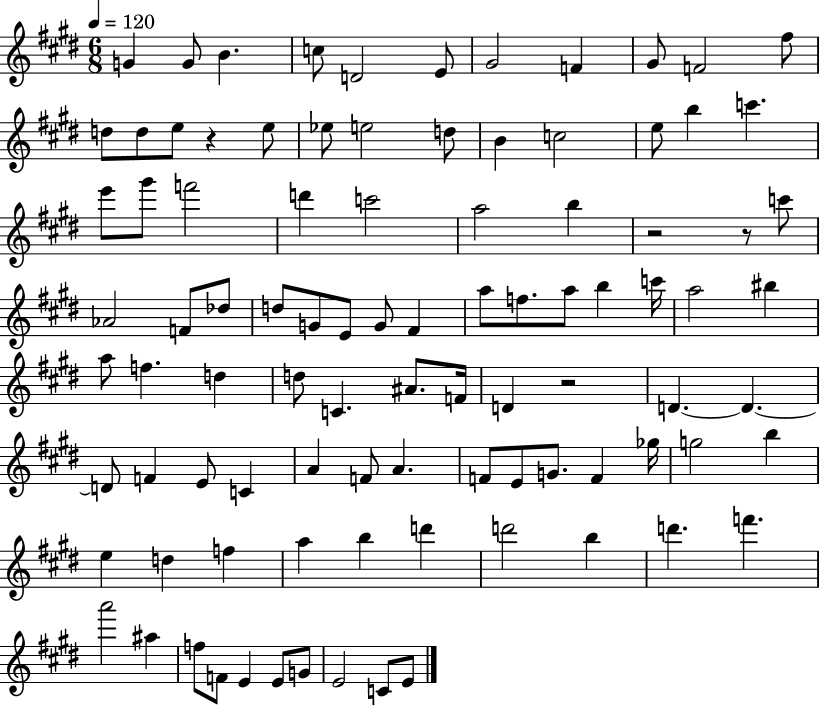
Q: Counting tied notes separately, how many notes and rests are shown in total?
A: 94